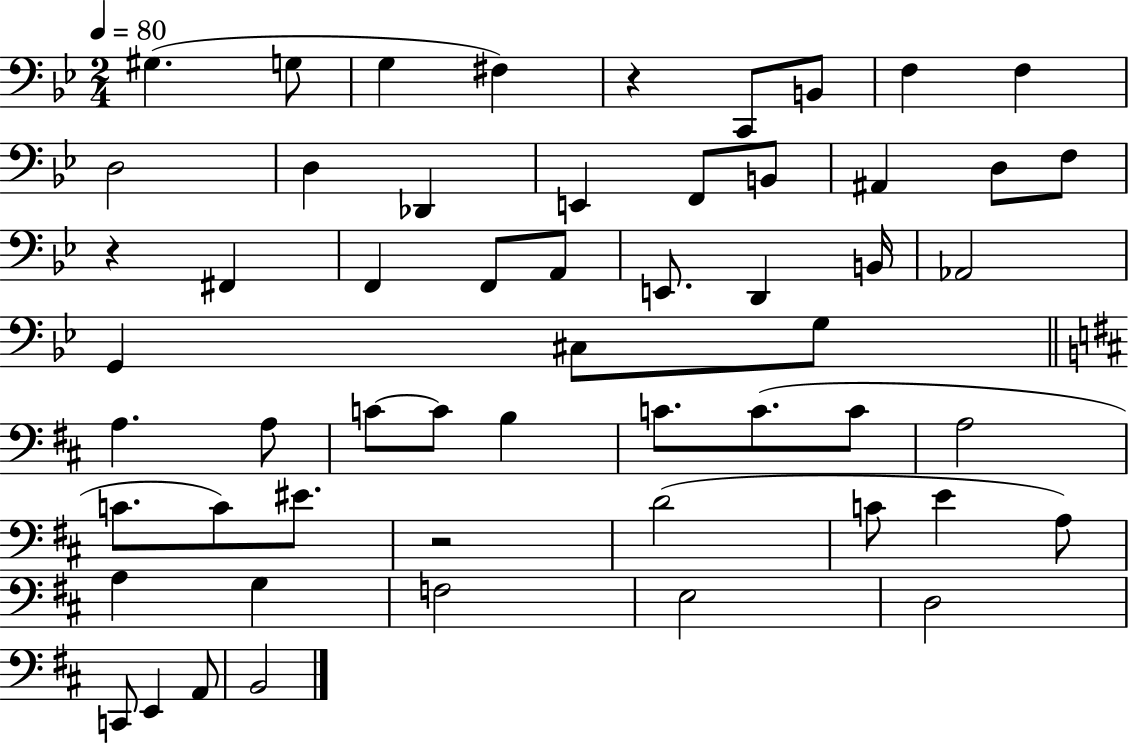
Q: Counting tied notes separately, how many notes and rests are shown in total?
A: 56